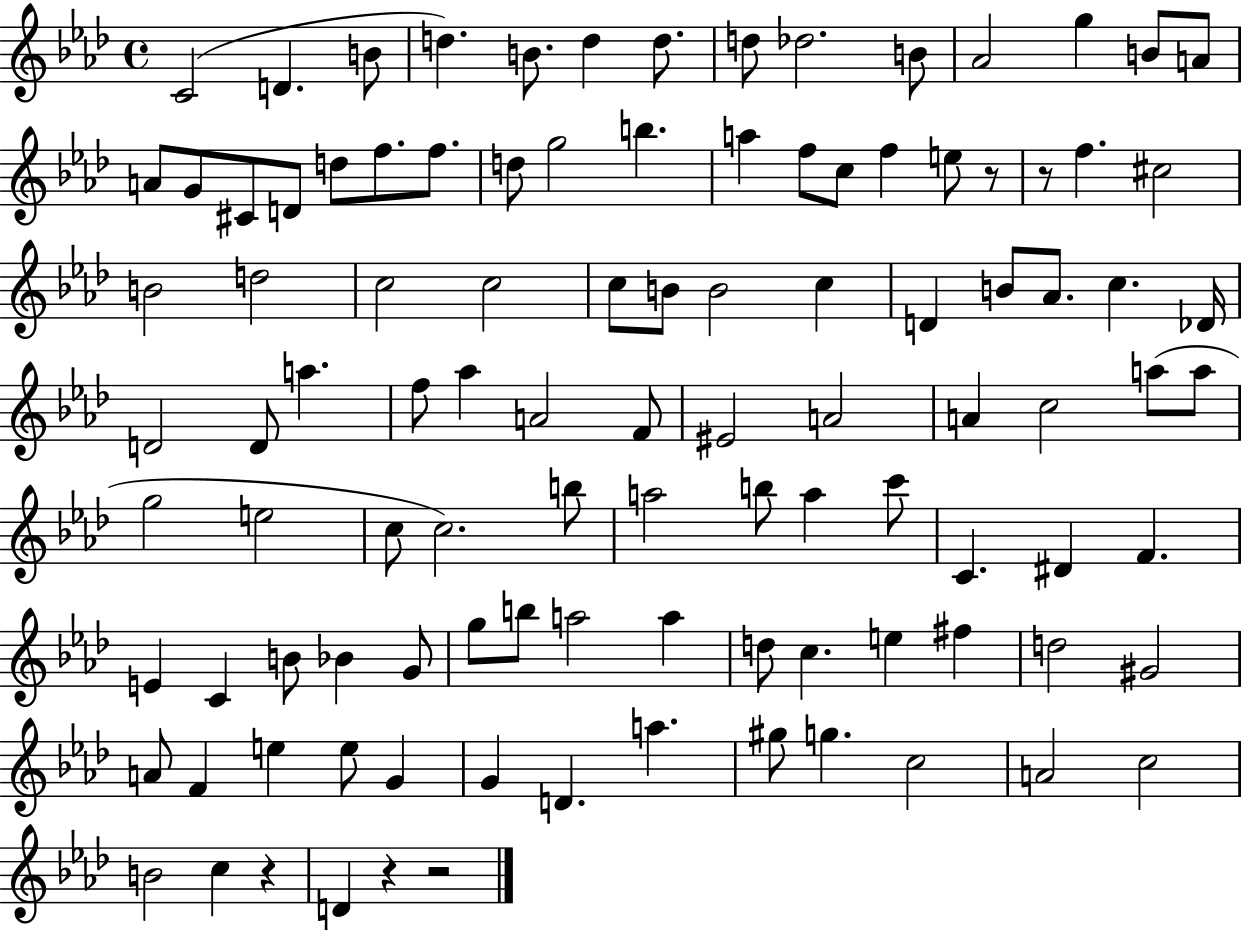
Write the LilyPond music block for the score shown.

{
  \clef treble
  \time 4/4
  \defaultTimeSignature
  \key aes \major
  c'2( d'4. b'8 | d''4.) b'8. d''4 d''8. | d''8 des''2. b'8 | aes'2 g''4 b'8 a'8 | \break a'8 g'8 cis'8 d'8 d''8 f''8. f''8. | d''8 g''2 b''4. | a''4 f''8 c''8 f''4 e''8 r8 | r8 f''4. cis''2 | \break b'2 d''2 | c''2 c''2 | c''8 b'8 b'2 c''4 | d'4 b'8 aes'8. c''4. des'16 | \break d'2 d'8 a''4. | f''8 aes''4 a'2 f'8 | eis'2 a'2 | a'4 c''2 a''8( a''8 | \break g''2 e''2 | c''8 c''2.) b''8 | a''2 b''8 a''4 c'''8 | c'4. dis'4 f'4. | \break e'4 c'4 b'8 bes'4 g'8 | g''8 b''8 a''2 a''4 | d''8 c''4. e''4 fis''4 | d''2 gis'2 | \break a'8 f'4 e''4 e''8 g'4 | g'4 d'4. a''4. | gis''8 g''4. c''2 | a'2 c''2 | \break b'2 c''4 r4 | d'4 r4 r2 | \bar "|."
}